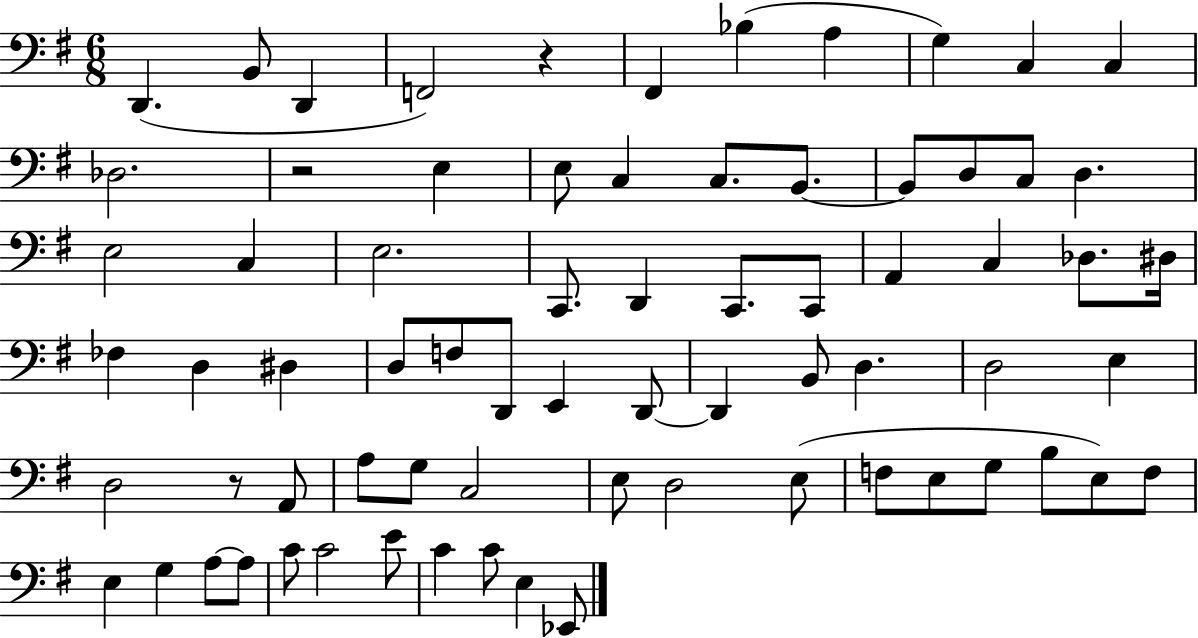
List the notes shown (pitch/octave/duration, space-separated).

D2/q. B2/e D2/q F2/h R/q F#2/q Bb3/q A3/q G3/q C3/q C3/q Db3/h. R/h E3/q E3/e C3/q C3/e. B2/e. B2/e D3/e C3/e D3/q. E3/h C3/q E3/h. C2/e. D2/q C2/e. C2/e A2/q C3/q Db3/e. D#3/s Fb3/q D3/q D#3/q D3/e F3/e D2/e E2/q D2/e D2/q B2/e D3/q. D3/h E3/q D3/h R/e A2/e A3/e G3/e C3/h E3/e D3/h E3/e F3/e E3/e G3/e B3/e E3/e F3/e E3/q G3/q A3/e A3/e C4/e C4/h E4/e C4/q C4/e E3/q Eb2/e